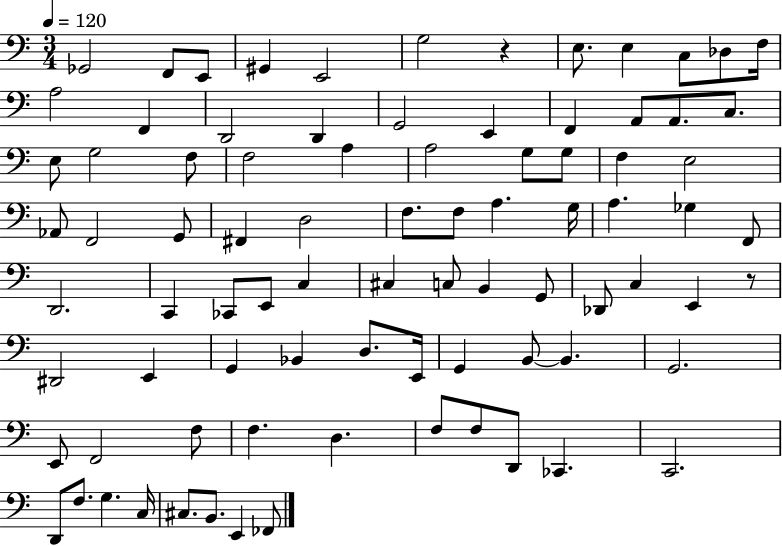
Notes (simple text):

Gb2/h F2/e E2/e G#2/q E2/h G3/h R/q E3/e. E3/q C3/e Db3/e F3/s A3/h F2/q D2/h D2/q G2/h E2/q F2/q A2/e A2/e. C3/e. E3/e G3/h F3/e F3/h A3/q A3/h G3/e G3/e F3/q E3/h Ab2/e F2/h G2/e F#2/q D3/h F3/e. F3/e A3/q. G3/s A3/q. Gb3/q F2/e D2/h. C2/q Cb2/e E2/e C3/q C#3/q C3/e B2/q G2/e Db2/e C3/q E2/q R/e D#2/h E2/q G2/q Bb2/q D3/e. E2/s G2/q B2/e B2/q. G2/h. E2/e F2/h F3/e F3/q. D3/q. F3/e F3/e D2/e Cb2/q. C2/h. D2/e F3/e. G3/q. C3/s C#3/e. B2/e. E2/q Fb2/e